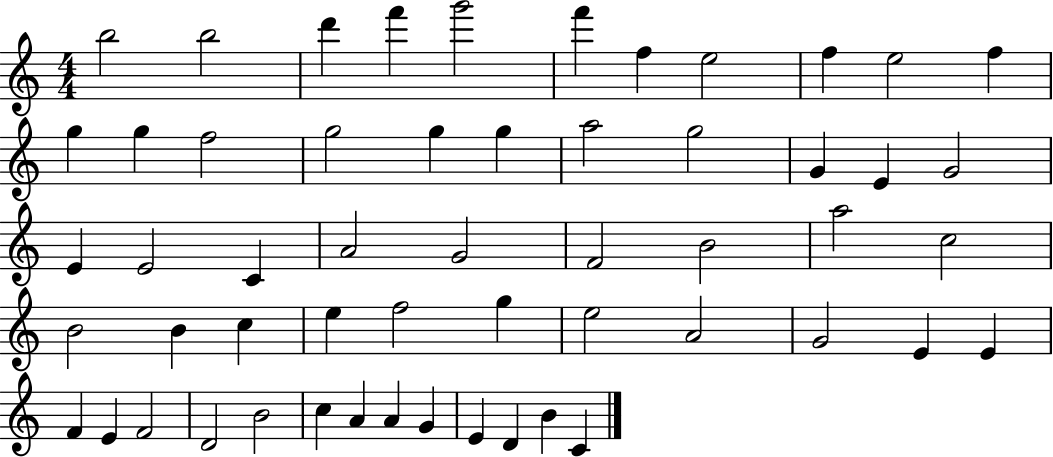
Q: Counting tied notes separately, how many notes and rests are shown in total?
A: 55